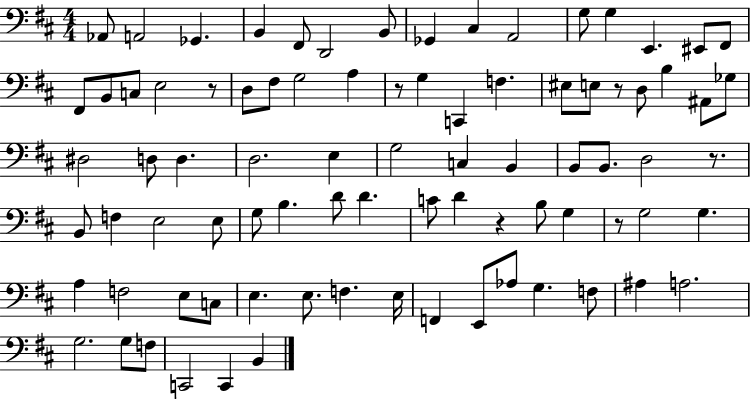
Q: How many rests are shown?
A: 6